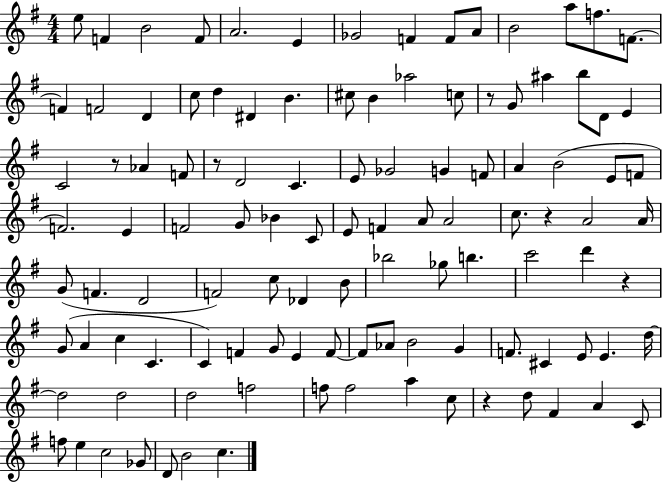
E5/e F4/q B4/h F4/e A4/h. E4/q Gb4/h F4/q F4/e A4/e B4/h A5/e F5/e. F4/e. F4/q F4/h D4/q C5/e D5/q D#4/q B4/q. C#5/e B4/q Ab5/h C5/e R/e G4/e A#5/q B5/e D4/e E4/q C4/h R/e Ab4/q F4/e R/e D4/h C4/q. E4/e Gb4/h G4/q F4/e A4/q B4/h E4/e F4/e F4/h. E4/q F4/h G4/e Bb4/q C4/e E4/e F4/q A4/e A4/h C5/e. R/q A4/h A4/s G4/e F4/q. D4/h F4/h C5/e Db4/q B4/e Bb5/h Gb5/e B5/q. C6/h D6/q R/q G4/e A4/q C5/q C4/q. C4/q F4/q G4/e E4/q F4/e F4/e Ab4/e B4/h G4/q F4/e. C#4/q E4/e E4/q. D5/s D5/h D5/h D5/h F5/h F5/e F5/h A5/q C5/e R/q D5/e F#4/q A4/q C4/e F5/e E5/q C5/h Gb4/e D4/e B4/h C5/q.